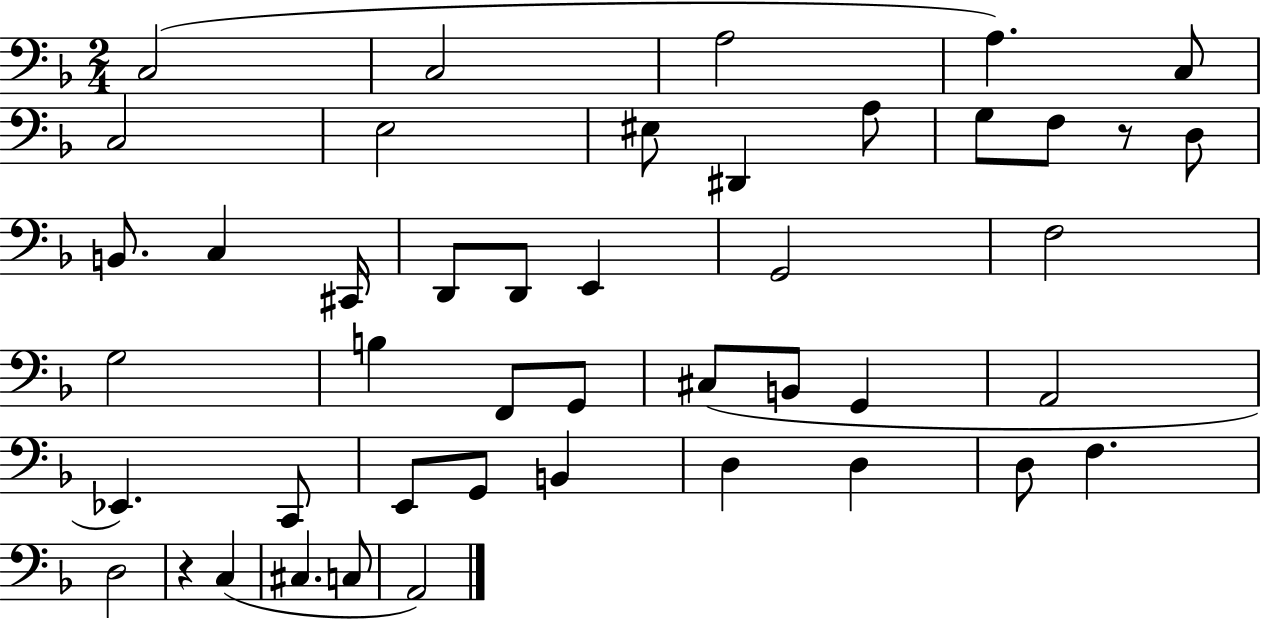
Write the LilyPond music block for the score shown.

{
  \clef bass
  \numericTimeSignature
  \time 2/4
  \key f \major
  c2( | c2 | a2 | a4.) c8 | \break c2 | e2 | eis8 dis,4 a8 | g8 f8 r8 d8 | \break b,8. c4 cis,16 | d,8 d,8 e,4 | g,2 | f2 | \break g2 | b4 f,8 g,8 | cis8( b,8 g,4 | a,2 | \break ees,4.) c,8 | e,8 g,8 b,4 | d4 d4 | d8 f4. | \break d2 | r4 c4( | cis4. c8 | a,2) | \break \bar "|."
}